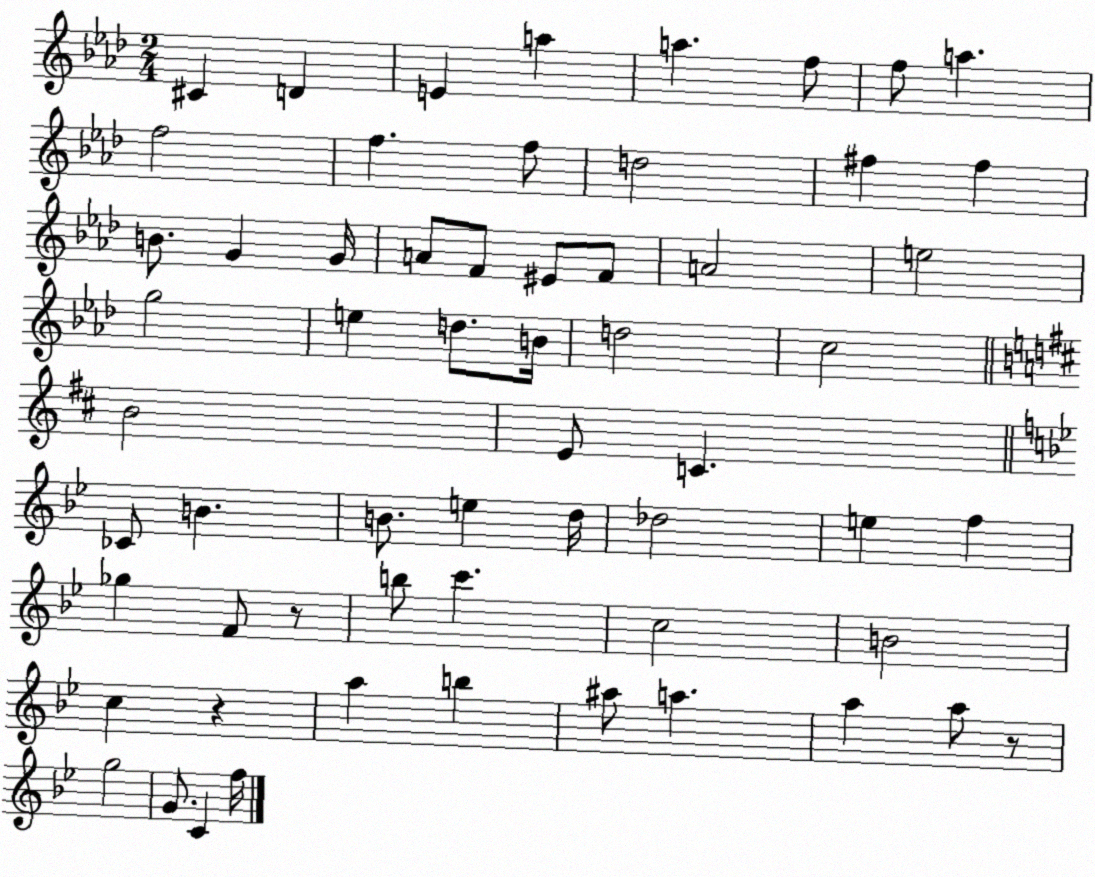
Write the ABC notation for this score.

X:1
T:
M:2/4
L:1/8
K:Ab
^C2 =D2 | =E2 =a2 | =a3 f | f =a3 |
f4 | f3 f | =d4 | ^f2 ^f2 |
=B3/2 G2 G/2 | =A F ^E F | =A4 | =e4 |
g4 | =e2 =d3/2 =B/2 | =d4 | c4 ||
K:Bm
B4 | E =C3 ||
K:Gm
_C =B3 | =B3/2 =e2 d/2 | _d4 | =e2 f2 |
_g2 F z | =b c'3 | c4 | =B4 |
c2 z2 | a2 =b2 | ^a =a3 | a2 a z |
g4 | G3/2 C2 f/2 |]